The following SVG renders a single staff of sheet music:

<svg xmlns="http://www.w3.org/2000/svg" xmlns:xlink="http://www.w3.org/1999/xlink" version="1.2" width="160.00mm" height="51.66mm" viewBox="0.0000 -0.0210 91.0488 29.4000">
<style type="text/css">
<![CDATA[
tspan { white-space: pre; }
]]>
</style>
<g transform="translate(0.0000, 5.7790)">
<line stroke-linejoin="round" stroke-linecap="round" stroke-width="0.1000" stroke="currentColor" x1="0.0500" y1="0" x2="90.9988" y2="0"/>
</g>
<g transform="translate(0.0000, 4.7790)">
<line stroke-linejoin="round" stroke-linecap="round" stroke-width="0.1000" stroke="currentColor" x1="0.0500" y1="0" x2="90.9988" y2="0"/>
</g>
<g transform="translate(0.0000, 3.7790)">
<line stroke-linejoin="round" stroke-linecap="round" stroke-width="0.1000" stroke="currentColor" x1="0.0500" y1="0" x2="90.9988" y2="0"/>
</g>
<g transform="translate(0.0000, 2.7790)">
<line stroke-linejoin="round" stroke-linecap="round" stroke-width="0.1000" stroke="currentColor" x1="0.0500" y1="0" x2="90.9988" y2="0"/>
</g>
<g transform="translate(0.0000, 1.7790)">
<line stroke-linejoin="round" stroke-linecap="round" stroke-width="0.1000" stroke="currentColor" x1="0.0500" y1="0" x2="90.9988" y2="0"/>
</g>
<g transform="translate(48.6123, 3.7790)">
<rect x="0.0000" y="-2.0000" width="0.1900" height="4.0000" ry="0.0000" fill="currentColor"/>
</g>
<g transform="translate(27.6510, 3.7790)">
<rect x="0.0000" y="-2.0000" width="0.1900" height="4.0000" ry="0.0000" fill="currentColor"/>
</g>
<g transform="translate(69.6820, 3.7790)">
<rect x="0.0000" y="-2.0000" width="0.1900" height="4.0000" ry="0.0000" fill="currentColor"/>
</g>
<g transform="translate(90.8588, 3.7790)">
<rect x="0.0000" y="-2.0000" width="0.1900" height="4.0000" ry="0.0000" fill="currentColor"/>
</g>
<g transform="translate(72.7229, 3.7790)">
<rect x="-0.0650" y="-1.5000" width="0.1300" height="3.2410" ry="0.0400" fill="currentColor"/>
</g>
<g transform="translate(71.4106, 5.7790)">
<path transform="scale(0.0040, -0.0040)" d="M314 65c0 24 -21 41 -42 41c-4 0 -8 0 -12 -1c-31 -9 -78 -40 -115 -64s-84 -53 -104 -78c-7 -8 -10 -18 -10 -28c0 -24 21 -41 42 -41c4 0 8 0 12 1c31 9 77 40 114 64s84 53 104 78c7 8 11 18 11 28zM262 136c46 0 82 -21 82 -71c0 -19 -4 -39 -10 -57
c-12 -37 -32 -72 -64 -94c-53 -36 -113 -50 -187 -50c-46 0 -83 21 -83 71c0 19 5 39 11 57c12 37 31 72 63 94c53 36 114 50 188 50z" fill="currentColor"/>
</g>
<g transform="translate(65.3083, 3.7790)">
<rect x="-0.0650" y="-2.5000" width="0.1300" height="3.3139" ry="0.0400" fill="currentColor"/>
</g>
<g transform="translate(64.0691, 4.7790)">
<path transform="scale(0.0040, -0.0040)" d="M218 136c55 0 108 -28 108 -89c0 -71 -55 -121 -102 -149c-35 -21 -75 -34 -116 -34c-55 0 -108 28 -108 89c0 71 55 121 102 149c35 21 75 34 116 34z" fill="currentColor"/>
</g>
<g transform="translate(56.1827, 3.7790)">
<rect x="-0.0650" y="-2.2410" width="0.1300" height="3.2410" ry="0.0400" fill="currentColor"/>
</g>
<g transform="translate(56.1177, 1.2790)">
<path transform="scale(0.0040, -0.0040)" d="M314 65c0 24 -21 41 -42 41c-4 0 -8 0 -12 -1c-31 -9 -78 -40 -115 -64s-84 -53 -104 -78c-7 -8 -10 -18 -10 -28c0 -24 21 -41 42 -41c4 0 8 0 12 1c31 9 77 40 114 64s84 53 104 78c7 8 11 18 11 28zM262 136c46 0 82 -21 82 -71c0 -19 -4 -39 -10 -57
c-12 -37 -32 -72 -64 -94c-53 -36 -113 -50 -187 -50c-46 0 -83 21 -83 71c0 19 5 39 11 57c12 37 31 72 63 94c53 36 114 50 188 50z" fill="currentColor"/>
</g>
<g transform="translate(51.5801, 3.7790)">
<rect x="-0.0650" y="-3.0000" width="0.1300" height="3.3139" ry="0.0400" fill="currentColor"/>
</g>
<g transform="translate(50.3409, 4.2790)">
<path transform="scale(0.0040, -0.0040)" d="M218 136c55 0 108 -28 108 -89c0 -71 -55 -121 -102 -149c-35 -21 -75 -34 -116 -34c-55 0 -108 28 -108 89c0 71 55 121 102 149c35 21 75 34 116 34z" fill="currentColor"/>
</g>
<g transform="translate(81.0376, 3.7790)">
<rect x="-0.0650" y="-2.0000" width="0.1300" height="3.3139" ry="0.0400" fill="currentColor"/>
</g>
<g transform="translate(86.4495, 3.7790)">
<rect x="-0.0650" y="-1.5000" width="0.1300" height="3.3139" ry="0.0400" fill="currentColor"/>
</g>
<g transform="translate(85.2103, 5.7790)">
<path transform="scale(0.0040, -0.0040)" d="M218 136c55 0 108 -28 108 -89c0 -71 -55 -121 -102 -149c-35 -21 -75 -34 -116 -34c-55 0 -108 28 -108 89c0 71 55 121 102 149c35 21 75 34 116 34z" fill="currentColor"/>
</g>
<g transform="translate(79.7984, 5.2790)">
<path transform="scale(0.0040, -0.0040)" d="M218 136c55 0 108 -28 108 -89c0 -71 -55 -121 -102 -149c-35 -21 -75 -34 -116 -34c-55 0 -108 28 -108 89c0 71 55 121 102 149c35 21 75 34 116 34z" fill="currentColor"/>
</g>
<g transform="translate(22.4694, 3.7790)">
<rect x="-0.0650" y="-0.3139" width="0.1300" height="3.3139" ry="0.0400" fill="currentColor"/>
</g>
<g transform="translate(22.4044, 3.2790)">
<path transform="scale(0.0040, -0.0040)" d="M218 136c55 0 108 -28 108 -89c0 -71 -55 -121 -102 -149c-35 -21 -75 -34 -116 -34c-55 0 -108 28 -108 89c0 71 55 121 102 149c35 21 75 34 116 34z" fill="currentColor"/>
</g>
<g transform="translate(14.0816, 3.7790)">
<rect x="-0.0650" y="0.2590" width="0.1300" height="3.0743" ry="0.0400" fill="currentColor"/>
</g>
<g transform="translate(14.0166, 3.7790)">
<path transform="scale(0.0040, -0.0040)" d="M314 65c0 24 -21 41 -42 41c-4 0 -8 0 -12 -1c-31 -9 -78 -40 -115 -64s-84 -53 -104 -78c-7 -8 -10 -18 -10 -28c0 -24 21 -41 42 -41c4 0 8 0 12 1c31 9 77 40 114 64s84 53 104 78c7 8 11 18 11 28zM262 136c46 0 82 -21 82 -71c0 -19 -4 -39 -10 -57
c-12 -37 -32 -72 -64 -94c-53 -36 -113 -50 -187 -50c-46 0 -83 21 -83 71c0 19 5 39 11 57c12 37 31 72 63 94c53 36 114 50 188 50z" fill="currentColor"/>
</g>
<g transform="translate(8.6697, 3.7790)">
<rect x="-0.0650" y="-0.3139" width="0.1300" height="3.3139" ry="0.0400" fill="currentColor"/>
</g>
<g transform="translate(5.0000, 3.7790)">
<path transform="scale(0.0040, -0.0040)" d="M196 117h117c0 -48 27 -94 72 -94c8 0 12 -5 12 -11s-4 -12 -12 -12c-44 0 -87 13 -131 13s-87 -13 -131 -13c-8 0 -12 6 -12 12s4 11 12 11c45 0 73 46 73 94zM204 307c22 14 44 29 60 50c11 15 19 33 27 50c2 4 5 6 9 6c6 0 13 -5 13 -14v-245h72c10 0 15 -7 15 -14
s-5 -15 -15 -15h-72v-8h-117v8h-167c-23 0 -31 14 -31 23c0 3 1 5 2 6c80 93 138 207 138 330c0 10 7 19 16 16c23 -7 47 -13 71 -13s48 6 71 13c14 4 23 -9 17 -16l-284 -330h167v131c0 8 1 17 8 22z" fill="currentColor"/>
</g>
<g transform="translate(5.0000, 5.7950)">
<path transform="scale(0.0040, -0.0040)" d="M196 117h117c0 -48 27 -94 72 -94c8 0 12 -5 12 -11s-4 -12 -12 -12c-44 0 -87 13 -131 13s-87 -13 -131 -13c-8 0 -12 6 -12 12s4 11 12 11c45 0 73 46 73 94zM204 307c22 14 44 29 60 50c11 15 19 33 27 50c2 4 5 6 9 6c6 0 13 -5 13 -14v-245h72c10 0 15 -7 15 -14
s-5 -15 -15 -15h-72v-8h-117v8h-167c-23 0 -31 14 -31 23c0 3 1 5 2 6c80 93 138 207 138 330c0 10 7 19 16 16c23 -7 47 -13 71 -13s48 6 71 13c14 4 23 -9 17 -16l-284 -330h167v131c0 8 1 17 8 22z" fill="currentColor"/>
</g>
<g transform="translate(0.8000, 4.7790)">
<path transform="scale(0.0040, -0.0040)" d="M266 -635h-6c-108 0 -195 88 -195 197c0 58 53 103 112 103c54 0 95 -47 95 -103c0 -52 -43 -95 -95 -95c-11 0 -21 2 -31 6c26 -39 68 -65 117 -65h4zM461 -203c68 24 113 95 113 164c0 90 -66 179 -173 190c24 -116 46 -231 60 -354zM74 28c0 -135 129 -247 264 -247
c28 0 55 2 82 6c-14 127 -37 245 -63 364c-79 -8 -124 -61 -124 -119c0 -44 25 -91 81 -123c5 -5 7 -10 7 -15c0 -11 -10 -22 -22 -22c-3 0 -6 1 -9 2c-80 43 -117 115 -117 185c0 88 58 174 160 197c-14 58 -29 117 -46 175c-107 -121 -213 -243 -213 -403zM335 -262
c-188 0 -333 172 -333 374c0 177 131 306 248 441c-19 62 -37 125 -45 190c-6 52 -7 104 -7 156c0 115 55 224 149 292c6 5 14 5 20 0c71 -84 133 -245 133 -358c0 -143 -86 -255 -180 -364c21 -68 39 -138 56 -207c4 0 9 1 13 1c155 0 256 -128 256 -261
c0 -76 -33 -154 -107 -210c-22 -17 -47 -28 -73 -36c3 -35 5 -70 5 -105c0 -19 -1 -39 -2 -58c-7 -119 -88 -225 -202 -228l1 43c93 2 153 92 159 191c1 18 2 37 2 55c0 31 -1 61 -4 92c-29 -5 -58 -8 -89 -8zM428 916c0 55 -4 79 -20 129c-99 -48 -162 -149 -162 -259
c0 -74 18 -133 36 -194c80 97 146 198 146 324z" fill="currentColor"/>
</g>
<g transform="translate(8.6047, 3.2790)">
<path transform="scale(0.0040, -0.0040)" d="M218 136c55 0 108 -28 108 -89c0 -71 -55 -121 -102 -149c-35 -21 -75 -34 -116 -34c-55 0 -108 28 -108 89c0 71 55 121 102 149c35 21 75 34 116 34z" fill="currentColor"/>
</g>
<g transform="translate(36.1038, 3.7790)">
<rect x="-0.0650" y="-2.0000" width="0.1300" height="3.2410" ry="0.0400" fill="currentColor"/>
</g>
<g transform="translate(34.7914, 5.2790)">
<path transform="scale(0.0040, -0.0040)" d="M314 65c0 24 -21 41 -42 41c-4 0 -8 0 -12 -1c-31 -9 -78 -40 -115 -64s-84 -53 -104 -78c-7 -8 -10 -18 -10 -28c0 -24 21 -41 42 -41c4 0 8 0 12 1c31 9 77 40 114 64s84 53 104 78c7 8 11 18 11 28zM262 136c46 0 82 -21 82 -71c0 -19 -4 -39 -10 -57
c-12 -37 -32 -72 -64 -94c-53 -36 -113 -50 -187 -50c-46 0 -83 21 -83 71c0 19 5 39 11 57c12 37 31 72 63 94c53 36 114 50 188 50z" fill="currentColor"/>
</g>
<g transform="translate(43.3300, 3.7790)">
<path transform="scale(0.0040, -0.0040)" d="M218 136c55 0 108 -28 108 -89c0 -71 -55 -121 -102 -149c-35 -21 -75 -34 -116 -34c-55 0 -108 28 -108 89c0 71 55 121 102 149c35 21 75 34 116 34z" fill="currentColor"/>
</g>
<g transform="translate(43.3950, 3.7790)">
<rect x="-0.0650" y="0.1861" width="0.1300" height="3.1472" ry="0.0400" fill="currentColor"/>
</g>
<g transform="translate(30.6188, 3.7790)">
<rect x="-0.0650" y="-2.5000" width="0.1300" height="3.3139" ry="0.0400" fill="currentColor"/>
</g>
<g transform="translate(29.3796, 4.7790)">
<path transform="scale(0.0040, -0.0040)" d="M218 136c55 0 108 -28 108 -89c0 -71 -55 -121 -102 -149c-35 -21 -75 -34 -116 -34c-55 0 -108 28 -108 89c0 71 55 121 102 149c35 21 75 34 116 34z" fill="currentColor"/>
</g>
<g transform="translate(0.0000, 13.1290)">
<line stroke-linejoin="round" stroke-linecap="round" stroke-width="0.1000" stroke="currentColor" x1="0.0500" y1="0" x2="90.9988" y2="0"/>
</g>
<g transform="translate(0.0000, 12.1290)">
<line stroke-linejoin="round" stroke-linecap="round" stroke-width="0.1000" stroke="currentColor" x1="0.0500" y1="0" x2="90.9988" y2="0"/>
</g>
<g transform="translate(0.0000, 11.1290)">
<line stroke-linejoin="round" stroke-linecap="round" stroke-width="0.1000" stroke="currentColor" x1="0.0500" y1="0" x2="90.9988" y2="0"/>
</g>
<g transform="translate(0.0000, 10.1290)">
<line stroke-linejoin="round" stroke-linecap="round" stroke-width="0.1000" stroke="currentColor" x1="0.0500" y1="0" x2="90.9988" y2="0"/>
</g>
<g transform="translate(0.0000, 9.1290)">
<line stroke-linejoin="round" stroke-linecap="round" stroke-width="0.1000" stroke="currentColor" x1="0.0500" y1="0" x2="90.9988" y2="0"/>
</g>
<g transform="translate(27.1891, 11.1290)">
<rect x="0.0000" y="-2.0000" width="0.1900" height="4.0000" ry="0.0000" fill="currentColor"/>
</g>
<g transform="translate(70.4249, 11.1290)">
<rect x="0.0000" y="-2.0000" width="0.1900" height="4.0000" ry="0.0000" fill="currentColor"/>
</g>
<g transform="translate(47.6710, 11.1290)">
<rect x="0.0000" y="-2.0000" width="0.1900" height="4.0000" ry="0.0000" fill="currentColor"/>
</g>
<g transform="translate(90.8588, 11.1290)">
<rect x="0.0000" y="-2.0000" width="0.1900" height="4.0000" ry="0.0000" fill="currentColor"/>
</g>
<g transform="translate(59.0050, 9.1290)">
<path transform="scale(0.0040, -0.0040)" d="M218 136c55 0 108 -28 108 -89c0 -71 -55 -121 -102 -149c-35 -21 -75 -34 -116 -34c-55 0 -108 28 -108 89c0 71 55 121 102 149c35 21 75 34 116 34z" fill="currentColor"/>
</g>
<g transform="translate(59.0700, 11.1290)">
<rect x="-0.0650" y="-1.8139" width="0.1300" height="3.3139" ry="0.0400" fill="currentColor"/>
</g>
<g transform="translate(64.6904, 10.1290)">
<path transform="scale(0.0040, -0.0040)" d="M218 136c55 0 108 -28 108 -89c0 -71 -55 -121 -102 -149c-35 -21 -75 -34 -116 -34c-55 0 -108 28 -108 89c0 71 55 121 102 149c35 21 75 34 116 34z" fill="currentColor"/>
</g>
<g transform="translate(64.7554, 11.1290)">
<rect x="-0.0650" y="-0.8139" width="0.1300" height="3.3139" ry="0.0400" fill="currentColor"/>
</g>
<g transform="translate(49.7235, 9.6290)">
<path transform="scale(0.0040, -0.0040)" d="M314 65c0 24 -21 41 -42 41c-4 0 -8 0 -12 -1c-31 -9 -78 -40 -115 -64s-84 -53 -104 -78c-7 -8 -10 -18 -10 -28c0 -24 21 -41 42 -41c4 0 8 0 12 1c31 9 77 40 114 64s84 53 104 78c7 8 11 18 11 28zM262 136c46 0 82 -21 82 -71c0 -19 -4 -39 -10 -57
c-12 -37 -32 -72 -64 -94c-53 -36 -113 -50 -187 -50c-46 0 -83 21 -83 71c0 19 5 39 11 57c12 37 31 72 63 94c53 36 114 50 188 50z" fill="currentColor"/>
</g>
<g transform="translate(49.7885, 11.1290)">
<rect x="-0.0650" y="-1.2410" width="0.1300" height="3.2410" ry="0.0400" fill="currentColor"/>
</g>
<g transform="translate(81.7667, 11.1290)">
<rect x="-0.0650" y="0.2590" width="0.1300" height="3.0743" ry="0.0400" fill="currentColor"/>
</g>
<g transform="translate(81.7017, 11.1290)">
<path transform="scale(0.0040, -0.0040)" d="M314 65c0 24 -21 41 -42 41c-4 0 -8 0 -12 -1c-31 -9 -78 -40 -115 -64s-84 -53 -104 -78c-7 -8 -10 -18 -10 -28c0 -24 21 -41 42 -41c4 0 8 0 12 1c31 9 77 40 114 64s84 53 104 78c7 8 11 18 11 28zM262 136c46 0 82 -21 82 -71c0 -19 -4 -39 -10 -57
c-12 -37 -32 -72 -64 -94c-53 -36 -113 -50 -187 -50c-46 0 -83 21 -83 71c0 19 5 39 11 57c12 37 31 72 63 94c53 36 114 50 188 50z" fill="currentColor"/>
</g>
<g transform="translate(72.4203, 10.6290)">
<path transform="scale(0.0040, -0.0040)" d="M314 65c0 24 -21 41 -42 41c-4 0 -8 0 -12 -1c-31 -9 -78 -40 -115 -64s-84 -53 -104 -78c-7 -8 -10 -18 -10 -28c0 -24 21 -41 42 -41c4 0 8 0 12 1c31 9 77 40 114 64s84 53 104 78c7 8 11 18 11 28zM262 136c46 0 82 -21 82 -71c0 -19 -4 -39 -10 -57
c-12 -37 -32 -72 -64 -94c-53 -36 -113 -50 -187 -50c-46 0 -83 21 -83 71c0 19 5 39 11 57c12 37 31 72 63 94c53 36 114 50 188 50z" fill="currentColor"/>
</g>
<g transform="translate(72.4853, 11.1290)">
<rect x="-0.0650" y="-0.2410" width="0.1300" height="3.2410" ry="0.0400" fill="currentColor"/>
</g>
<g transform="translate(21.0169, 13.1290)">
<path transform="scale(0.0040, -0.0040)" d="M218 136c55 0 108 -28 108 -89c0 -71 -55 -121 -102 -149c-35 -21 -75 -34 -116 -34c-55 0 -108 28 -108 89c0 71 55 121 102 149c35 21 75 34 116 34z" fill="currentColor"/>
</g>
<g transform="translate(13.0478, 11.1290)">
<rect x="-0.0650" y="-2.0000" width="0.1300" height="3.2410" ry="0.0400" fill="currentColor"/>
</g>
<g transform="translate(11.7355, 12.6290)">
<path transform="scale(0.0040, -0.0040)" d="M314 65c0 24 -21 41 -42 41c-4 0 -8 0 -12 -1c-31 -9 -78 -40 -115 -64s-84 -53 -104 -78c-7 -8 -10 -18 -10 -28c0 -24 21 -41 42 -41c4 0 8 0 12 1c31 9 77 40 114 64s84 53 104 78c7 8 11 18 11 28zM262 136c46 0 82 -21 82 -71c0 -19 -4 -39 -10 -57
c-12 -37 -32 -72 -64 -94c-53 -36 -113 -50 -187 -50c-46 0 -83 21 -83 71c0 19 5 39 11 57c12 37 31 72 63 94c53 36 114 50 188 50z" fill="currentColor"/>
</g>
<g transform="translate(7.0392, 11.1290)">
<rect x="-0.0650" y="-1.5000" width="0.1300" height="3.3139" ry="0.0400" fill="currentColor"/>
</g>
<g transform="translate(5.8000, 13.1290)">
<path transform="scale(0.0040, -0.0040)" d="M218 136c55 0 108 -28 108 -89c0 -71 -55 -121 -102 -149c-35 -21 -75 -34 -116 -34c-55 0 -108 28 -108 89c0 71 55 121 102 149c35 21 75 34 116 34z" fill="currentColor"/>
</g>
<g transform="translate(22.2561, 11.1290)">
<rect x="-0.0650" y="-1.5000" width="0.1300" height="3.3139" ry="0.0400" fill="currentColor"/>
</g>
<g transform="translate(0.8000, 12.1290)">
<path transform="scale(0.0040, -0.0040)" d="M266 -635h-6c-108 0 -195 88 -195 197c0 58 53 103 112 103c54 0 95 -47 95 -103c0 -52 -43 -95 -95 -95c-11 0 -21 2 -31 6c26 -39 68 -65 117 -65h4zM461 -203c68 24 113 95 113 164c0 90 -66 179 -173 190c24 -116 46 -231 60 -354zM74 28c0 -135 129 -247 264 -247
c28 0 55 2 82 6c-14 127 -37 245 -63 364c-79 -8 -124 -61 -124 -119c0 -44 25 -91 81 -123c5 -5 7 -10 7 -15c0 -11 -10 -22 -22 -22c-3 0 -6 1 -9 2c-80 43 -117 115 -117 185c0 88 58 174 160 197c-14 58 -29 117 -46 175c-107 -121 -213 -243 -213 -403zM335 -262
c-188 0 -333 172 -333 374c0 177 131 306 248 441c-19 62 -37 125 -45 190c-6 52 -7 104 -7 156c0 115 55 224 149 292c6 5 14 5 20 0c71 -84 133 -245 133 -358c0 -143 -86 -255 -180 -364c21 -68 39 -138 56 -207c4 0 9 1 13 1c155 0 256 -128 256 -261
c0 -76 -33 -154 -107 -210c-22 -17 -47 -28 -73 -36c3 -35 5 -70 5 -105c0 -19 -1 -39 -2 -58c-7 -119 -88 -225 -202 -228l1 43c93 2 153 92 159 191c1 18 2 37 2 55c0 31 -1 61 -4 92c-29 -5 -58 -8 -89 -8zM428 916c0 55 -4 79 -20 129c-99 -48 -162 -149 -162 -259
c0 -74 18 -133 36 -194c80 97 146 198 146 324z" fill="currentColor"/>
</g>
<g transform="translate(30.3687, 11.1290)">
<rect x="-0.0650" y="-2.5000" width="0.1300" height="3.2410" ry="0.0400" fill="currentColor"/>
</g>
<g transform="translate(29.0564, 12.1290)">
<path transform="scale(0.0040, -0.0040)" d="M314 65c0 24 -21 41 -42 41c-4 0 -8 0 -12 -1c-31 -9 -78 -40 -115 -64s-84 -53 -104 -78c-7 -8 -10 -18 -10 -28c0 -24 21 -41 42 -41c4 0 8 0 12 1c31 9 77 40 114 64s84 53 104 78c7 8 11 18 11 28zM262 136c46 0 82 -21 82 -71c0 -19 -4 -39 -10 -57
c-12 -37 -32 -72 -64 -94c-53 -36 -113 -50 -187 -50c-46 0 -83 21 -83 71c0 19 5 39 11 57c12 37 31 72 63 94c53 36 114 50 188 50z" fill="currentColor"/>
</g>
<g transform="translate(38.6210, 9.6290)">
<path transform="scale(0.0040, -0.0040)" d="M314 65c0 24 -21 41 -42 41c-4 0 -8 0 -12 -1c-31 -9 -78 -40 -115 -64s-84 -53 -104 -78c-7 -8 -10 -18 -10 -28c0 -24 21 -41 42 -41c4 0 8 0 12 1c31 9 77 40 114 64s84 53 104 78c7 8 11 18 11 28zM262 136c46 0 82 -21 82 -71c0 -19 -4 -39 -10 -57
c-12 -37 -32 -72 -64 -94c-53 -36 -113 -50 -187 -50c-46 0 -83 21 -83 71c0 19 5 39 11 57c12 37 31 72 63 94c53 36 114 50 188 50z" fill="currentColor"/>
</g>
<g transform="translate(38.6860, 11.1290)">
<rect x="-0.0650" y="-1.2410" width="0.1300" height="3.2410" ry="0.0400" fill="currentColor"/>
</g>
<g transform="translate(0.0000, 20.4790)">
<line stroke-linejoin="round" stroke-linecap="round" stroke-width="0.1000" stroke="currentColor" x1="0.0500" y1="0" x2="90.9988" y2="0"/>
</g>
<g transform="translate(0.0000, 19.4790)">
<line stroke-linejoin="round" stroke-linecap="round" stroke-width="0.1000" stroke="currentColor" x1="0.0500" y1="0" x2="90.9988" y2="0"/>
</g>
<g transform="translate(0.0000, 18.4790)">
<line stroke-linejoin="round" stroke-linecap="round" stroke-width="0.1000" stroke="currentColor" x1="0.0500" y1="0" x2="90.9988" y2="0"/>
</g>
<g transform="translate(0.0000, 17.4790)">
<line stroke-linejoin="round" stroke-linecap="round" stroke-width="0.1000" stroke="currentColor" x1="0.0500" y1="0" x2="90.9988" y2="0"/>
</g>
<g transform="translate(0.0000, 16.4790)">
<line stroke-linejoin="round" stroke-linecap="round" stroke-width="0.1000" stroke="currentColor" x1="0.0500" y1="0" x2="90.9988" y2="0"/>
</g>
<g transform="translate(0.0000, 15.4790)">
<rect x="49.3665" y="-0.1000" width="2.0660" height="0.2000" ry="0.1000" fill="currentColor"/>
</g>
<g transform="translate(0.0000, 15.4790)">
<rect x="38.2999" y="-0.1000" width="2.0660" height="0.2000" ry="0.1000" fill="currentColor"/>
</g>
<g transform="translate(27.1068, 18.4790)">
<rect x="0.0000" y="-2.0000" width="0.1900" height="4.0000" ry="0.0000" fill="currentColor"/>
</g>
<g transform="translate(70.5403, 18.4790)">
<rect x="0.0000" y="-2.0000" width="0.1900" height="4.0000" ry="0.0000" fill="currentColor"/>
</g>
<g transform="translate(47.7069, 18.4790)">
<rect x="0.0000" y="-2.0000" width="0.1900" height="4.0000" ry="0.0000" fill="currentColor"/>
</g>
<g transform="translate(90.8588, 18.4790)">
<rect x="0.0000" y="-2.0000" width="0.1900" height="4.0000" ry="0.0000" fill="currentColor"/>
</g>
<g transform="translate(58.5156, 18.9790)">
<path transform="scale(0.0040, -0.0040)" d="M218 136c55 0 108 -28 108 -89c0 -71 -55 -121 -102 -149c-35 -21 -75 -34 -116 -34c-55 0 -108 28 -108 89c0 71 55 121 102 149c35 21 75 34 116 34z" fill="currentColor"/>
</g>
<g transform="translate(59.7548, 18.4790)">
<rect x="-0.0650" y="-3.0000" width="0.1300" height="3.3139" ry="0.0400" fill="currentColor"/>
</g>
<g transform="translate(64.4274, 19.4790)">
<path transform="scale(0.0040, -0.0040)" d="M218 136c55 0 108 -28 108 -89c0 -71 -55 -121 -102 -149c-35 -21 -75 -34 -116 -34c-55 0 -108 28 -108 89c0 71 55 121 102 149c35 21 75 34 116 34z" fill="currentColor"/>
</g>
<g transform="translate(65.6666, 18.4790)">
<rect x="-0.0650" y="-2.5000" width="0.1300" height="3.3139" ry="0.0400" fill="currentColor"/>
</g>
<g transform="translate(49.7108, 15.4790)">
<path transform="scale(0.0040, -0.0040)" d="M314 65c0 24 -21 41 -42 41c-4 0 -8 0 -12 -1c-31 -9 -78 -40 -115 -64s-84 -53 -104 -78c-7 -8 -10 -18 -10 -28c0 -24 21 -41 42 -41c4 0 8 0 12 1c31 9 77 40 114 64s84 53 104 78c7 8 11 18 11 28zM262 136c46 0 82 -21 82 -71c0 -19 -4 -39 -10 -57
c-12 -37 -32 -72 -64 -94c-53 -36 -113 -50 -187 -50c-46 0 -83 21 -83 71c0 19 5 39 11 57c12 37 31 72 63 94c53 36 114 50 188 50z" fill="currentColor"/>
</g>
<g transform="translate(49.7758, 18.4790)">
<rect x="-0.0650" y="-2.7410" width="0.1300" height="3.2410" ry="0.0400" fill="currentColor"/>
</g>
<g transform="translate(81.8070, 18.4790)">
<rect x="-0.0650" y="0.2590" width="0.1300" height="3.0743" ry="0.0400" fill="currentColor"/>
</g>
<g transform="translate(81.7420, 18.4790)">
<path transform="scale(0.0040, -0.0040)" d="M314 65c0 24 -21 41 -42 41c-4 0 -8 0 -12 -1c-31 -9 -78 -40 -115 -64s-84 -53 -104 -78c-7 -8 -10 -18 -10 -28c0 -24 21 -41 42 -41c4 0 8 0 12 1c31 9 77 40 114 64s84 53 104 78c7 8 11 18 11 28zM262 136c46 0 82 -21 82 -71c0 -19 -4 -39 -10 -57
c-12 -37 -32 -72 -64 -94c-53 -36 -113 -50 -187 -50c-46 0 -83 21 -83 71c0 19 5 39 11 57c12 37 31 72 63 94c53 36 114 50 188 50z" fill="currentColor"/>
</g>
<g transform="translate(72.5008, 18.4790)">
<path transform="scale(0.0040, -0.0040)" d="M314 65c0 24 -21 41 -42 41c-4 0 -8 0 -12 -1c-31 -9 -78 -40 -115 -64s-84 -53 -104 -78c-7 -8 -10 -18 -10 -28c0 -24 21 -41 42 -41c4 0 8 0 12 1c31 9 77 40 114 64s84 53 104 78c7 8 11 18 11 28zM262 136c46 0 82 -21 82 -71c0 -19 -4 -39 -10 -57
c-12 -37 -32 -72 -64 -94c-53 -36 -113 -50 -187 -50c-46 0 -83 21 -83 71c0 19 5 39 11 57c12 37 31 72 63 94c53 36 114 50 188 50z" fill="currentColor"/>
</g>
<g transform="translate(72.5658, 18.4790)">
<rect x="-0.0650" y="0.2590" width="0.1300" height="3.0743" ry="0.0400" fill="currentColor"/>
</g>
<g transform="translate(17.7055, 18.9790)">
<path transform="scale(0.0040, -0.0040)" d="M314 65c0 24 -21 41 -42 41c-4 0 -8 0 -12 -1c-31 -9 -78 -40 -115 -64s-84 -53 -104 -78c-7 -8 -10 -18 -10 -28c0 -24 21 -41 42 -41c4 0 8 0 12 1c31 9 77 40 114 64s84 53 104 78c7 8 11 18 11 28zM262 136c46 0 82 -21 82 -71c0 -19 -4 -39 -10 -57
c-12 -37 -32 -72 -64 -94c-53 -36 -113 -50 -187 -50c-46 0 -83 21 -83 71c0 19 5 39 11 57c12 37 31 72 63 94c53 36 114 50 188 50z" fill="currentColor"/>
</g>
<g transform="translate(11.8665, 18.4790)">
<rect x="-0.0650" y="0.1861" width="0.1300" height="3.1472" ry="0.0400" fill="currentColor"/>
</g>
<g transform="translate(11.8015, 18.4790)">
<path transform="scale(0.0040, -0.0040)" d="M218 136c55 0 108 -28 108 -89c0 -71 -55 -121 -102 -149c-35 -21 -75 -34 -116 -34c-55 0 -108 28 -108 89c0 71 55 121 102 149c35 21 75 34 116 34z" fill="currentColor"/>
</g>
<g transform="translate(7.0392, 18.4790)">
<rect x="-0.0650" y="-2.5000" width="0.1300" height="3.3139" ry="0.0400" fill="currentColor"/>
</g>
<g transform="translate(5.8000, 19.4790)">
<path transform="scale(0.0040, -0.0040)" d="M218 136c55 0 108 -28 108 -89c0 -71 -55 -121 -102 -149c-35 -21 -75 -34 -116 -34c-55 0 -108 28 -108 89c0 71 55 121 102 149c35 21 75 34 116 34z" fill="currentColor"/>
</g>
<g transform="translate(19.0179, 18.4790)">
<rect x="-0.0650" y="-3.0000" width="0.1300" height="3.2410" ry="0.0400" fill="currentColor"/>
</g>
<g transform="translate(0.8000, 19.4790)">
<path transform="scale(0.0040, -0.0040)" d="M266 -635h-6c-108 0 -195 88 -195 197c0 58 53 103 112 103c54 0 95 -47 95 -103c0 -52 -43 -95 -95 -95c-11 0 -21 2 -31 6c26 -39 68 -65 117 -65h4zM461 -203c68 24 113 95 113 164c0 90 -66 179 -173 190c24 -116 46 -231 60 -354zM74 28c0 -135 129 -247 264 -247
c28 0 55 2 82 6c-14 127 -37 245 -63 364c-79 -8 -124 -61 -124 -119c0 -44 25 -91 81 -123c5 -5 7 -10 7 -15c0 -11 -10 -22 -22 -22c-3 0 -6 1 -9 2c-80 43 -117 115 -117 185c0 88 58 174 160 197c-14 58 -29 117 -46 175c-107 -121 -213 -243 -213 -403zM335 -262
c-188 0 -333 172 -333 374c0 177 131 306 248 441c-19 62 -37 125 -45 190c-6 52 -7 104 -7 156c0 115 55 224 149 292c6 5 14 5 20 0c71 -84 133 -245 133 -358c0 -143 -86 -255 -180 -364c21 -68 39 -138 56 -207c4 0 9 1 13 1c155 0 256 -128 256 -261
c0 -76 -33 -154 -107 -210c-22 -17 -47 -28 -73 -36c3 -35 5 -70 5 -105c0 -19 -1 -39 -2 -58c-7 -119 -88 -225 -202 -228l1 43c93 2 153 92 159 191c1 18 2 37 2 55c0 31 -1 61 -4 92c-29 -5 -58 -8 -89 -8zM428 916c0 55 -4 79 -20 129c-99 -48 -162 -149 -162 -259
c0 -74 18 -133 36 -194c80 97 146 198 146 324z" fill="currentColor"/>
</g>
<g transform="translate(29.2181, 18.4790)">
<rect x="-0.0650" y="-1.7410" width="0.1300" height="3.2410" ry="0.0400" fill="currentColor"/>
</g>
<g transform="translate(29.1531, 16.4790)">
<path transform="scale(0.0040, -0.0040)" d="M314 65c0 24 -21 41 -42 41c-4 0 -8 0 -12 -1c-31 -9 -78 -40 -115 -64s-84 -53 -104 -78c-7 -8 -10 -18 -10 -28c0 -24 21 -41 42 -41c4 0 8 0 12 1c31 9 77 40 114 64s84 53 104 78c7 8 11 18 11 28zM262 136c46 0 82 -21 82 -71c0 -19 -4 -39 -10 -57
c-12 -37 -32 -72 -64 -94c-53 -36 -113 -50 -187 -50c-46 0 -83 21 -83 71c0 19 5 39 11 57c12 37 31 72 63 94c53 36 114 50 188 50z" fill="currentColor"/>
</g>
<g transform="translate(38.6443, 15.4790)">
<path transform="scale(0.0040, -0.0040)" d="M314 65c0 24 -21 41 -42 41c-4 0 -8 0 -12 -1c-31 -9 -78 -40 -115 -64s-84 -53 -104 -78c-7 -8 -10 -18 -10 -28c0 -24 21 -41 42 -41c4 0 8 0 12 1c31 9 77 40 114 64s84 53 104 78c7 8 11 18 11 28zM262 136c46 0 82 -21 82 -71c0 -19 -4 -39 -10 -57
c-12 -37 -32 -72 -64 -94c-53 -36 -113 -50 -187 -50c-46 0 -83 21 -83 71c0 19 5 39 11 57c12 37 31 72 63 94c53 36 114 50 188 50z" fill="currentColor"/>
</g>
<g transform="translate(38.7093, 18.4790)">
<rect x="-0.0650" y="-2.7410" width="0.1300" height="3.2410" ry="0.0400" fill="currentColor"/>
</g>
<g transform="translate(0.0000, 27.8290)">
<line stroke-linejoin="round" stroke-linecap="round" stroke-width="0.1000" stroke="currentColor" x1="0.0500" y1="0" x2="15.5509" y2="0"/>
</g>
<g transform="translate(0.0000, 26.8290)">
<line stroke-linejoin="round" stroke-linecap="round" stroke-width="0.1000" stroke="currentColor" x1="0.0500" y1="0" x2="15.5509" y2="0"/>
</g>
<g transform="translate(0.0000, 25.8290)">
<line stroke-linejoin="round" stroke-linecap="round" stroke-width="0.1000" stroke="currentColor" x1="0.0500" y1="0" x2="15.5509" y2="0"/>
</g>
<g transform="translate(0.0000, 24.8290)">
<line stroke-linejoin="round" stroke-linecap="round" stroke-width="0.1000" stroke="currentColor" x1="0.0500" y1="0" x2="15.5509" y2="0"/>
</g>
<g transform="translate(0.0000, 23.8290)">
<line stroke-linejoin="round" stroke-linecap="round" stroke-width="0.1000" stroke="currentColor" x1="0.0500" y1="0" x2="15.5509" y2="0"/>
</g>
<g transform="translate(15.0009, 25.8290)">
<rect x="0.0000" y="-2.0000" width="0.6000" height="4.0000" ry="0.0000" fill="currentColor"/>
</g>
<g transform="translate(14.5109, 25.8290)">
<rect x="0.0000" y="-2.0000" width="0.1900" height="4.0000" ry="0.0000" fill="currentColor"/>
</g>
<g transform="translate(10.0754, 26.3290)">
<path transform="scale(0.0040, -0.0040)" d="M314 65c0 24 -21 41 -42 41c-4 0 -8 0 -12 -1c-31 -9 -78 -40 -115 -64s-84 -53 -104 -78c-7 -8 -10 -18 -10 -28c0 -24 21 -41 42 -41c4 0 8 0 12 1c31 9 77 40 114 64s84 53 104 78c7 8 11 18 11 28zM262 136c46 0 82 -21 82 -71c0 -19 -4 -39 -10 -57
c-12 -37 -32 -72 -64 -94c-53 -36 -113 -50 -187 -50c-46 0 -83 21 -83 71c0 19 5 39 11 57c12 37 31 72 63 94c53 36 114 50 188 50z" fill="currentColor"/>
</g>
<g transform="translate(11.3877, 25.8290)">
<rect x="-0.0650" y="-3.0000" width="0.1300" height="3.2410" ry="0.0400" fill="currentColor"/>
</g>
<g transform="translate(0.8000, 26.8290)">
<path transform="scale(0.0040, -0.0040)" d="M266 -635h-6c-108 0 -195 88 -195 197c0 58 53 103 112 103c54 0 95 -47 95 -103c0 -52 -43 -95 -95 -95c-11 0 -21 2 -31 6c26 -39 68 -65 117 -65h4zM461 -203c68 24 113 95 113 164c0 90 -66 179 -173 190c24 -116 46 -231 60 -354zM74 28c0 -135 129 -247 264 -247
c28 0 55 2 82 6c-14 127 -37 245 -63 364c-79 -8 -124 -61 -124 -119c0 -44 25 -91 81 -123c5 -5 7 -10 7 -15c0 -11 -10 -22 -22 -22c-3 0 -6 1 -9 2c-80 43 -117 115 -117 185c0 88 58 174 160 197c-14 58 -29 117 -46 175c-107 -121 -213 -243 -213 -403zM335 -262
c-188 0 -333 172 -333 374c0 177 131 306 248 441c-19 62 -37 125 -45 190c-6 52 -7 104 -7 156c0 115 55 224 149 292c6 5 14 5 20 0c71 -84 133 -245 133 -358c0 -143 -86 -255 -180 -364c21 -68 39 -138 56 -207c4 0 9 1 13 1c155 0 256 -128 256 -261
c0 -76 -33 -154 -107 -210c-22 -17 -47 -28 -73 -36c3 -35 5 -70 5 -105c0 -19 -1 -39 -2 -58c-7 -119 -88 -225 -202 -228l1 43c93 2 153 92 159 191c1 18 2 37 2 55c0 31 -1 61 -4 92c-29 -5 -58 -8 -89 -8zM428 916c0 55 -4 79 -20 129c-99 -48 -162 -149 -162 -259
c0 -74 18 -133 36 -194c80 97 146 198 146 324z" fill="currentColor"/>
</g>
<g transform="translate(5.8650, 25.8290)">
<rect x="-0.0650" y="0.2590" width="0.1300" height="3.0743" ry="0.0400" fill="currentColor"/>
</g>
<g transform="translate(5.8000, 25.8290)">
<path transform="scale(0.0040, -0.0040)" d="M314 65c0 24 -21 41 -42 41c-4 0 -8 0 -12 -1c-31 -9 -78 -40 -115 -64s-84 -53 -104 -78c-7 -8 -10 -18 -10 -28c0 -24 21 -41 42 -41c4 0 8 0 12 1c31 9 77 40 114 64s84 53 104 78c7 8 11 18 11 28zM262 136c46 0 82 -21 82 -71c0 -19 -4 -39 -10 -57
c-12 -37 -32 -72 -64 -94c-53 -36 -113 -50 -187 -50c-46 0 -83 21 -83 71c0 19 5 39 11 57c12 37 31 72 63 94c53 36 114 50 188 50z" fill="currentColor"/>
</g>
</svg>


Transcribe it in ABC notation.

X:1
T:
M:4/4
L:1/8
K:C
c2 B4 c2 | G2 F4 B2 | A2 g4 G2 | E4 F2 E2 |
E2 F4 E2 | G4 e4 | e4 f2 d2 | c4 B4 |
G2 B2 A4 | f4 a4 | a4 A2 G2 | B4 B4 |
B4 A4 |]